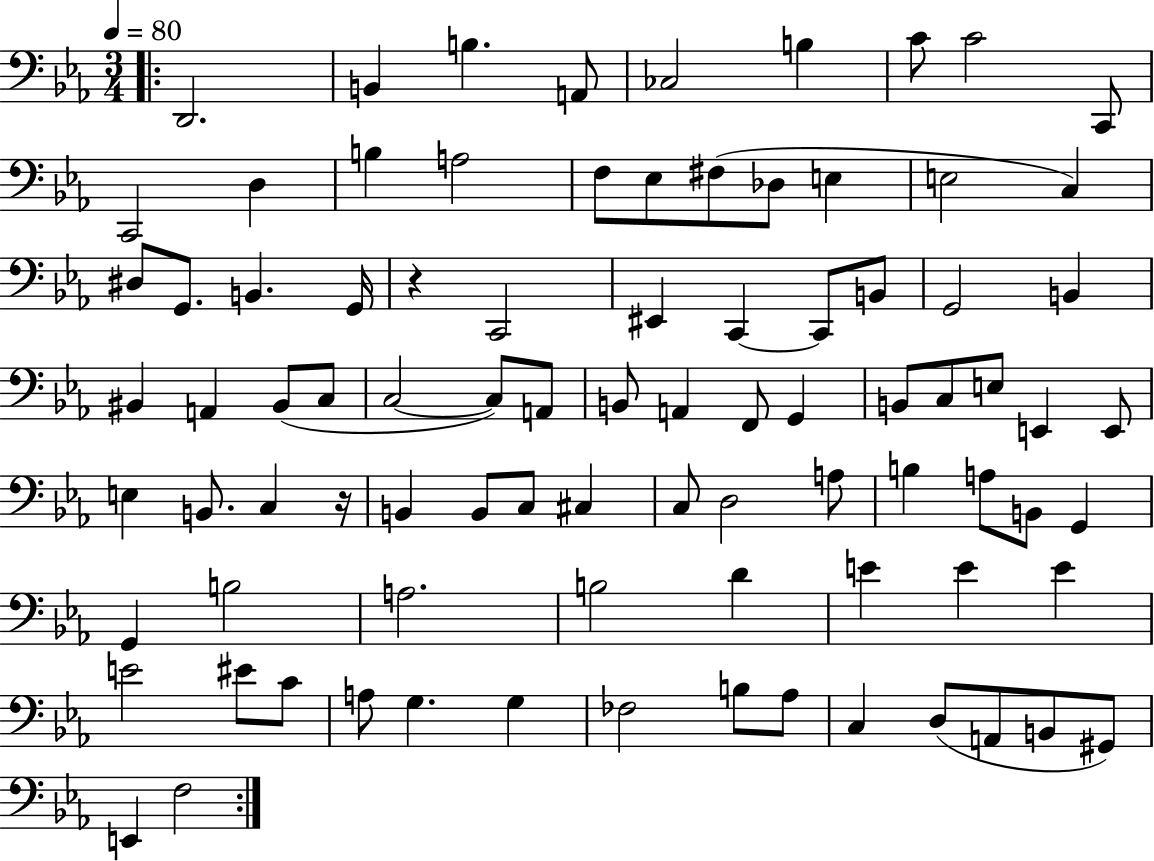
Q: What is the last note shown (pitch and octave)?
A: F3